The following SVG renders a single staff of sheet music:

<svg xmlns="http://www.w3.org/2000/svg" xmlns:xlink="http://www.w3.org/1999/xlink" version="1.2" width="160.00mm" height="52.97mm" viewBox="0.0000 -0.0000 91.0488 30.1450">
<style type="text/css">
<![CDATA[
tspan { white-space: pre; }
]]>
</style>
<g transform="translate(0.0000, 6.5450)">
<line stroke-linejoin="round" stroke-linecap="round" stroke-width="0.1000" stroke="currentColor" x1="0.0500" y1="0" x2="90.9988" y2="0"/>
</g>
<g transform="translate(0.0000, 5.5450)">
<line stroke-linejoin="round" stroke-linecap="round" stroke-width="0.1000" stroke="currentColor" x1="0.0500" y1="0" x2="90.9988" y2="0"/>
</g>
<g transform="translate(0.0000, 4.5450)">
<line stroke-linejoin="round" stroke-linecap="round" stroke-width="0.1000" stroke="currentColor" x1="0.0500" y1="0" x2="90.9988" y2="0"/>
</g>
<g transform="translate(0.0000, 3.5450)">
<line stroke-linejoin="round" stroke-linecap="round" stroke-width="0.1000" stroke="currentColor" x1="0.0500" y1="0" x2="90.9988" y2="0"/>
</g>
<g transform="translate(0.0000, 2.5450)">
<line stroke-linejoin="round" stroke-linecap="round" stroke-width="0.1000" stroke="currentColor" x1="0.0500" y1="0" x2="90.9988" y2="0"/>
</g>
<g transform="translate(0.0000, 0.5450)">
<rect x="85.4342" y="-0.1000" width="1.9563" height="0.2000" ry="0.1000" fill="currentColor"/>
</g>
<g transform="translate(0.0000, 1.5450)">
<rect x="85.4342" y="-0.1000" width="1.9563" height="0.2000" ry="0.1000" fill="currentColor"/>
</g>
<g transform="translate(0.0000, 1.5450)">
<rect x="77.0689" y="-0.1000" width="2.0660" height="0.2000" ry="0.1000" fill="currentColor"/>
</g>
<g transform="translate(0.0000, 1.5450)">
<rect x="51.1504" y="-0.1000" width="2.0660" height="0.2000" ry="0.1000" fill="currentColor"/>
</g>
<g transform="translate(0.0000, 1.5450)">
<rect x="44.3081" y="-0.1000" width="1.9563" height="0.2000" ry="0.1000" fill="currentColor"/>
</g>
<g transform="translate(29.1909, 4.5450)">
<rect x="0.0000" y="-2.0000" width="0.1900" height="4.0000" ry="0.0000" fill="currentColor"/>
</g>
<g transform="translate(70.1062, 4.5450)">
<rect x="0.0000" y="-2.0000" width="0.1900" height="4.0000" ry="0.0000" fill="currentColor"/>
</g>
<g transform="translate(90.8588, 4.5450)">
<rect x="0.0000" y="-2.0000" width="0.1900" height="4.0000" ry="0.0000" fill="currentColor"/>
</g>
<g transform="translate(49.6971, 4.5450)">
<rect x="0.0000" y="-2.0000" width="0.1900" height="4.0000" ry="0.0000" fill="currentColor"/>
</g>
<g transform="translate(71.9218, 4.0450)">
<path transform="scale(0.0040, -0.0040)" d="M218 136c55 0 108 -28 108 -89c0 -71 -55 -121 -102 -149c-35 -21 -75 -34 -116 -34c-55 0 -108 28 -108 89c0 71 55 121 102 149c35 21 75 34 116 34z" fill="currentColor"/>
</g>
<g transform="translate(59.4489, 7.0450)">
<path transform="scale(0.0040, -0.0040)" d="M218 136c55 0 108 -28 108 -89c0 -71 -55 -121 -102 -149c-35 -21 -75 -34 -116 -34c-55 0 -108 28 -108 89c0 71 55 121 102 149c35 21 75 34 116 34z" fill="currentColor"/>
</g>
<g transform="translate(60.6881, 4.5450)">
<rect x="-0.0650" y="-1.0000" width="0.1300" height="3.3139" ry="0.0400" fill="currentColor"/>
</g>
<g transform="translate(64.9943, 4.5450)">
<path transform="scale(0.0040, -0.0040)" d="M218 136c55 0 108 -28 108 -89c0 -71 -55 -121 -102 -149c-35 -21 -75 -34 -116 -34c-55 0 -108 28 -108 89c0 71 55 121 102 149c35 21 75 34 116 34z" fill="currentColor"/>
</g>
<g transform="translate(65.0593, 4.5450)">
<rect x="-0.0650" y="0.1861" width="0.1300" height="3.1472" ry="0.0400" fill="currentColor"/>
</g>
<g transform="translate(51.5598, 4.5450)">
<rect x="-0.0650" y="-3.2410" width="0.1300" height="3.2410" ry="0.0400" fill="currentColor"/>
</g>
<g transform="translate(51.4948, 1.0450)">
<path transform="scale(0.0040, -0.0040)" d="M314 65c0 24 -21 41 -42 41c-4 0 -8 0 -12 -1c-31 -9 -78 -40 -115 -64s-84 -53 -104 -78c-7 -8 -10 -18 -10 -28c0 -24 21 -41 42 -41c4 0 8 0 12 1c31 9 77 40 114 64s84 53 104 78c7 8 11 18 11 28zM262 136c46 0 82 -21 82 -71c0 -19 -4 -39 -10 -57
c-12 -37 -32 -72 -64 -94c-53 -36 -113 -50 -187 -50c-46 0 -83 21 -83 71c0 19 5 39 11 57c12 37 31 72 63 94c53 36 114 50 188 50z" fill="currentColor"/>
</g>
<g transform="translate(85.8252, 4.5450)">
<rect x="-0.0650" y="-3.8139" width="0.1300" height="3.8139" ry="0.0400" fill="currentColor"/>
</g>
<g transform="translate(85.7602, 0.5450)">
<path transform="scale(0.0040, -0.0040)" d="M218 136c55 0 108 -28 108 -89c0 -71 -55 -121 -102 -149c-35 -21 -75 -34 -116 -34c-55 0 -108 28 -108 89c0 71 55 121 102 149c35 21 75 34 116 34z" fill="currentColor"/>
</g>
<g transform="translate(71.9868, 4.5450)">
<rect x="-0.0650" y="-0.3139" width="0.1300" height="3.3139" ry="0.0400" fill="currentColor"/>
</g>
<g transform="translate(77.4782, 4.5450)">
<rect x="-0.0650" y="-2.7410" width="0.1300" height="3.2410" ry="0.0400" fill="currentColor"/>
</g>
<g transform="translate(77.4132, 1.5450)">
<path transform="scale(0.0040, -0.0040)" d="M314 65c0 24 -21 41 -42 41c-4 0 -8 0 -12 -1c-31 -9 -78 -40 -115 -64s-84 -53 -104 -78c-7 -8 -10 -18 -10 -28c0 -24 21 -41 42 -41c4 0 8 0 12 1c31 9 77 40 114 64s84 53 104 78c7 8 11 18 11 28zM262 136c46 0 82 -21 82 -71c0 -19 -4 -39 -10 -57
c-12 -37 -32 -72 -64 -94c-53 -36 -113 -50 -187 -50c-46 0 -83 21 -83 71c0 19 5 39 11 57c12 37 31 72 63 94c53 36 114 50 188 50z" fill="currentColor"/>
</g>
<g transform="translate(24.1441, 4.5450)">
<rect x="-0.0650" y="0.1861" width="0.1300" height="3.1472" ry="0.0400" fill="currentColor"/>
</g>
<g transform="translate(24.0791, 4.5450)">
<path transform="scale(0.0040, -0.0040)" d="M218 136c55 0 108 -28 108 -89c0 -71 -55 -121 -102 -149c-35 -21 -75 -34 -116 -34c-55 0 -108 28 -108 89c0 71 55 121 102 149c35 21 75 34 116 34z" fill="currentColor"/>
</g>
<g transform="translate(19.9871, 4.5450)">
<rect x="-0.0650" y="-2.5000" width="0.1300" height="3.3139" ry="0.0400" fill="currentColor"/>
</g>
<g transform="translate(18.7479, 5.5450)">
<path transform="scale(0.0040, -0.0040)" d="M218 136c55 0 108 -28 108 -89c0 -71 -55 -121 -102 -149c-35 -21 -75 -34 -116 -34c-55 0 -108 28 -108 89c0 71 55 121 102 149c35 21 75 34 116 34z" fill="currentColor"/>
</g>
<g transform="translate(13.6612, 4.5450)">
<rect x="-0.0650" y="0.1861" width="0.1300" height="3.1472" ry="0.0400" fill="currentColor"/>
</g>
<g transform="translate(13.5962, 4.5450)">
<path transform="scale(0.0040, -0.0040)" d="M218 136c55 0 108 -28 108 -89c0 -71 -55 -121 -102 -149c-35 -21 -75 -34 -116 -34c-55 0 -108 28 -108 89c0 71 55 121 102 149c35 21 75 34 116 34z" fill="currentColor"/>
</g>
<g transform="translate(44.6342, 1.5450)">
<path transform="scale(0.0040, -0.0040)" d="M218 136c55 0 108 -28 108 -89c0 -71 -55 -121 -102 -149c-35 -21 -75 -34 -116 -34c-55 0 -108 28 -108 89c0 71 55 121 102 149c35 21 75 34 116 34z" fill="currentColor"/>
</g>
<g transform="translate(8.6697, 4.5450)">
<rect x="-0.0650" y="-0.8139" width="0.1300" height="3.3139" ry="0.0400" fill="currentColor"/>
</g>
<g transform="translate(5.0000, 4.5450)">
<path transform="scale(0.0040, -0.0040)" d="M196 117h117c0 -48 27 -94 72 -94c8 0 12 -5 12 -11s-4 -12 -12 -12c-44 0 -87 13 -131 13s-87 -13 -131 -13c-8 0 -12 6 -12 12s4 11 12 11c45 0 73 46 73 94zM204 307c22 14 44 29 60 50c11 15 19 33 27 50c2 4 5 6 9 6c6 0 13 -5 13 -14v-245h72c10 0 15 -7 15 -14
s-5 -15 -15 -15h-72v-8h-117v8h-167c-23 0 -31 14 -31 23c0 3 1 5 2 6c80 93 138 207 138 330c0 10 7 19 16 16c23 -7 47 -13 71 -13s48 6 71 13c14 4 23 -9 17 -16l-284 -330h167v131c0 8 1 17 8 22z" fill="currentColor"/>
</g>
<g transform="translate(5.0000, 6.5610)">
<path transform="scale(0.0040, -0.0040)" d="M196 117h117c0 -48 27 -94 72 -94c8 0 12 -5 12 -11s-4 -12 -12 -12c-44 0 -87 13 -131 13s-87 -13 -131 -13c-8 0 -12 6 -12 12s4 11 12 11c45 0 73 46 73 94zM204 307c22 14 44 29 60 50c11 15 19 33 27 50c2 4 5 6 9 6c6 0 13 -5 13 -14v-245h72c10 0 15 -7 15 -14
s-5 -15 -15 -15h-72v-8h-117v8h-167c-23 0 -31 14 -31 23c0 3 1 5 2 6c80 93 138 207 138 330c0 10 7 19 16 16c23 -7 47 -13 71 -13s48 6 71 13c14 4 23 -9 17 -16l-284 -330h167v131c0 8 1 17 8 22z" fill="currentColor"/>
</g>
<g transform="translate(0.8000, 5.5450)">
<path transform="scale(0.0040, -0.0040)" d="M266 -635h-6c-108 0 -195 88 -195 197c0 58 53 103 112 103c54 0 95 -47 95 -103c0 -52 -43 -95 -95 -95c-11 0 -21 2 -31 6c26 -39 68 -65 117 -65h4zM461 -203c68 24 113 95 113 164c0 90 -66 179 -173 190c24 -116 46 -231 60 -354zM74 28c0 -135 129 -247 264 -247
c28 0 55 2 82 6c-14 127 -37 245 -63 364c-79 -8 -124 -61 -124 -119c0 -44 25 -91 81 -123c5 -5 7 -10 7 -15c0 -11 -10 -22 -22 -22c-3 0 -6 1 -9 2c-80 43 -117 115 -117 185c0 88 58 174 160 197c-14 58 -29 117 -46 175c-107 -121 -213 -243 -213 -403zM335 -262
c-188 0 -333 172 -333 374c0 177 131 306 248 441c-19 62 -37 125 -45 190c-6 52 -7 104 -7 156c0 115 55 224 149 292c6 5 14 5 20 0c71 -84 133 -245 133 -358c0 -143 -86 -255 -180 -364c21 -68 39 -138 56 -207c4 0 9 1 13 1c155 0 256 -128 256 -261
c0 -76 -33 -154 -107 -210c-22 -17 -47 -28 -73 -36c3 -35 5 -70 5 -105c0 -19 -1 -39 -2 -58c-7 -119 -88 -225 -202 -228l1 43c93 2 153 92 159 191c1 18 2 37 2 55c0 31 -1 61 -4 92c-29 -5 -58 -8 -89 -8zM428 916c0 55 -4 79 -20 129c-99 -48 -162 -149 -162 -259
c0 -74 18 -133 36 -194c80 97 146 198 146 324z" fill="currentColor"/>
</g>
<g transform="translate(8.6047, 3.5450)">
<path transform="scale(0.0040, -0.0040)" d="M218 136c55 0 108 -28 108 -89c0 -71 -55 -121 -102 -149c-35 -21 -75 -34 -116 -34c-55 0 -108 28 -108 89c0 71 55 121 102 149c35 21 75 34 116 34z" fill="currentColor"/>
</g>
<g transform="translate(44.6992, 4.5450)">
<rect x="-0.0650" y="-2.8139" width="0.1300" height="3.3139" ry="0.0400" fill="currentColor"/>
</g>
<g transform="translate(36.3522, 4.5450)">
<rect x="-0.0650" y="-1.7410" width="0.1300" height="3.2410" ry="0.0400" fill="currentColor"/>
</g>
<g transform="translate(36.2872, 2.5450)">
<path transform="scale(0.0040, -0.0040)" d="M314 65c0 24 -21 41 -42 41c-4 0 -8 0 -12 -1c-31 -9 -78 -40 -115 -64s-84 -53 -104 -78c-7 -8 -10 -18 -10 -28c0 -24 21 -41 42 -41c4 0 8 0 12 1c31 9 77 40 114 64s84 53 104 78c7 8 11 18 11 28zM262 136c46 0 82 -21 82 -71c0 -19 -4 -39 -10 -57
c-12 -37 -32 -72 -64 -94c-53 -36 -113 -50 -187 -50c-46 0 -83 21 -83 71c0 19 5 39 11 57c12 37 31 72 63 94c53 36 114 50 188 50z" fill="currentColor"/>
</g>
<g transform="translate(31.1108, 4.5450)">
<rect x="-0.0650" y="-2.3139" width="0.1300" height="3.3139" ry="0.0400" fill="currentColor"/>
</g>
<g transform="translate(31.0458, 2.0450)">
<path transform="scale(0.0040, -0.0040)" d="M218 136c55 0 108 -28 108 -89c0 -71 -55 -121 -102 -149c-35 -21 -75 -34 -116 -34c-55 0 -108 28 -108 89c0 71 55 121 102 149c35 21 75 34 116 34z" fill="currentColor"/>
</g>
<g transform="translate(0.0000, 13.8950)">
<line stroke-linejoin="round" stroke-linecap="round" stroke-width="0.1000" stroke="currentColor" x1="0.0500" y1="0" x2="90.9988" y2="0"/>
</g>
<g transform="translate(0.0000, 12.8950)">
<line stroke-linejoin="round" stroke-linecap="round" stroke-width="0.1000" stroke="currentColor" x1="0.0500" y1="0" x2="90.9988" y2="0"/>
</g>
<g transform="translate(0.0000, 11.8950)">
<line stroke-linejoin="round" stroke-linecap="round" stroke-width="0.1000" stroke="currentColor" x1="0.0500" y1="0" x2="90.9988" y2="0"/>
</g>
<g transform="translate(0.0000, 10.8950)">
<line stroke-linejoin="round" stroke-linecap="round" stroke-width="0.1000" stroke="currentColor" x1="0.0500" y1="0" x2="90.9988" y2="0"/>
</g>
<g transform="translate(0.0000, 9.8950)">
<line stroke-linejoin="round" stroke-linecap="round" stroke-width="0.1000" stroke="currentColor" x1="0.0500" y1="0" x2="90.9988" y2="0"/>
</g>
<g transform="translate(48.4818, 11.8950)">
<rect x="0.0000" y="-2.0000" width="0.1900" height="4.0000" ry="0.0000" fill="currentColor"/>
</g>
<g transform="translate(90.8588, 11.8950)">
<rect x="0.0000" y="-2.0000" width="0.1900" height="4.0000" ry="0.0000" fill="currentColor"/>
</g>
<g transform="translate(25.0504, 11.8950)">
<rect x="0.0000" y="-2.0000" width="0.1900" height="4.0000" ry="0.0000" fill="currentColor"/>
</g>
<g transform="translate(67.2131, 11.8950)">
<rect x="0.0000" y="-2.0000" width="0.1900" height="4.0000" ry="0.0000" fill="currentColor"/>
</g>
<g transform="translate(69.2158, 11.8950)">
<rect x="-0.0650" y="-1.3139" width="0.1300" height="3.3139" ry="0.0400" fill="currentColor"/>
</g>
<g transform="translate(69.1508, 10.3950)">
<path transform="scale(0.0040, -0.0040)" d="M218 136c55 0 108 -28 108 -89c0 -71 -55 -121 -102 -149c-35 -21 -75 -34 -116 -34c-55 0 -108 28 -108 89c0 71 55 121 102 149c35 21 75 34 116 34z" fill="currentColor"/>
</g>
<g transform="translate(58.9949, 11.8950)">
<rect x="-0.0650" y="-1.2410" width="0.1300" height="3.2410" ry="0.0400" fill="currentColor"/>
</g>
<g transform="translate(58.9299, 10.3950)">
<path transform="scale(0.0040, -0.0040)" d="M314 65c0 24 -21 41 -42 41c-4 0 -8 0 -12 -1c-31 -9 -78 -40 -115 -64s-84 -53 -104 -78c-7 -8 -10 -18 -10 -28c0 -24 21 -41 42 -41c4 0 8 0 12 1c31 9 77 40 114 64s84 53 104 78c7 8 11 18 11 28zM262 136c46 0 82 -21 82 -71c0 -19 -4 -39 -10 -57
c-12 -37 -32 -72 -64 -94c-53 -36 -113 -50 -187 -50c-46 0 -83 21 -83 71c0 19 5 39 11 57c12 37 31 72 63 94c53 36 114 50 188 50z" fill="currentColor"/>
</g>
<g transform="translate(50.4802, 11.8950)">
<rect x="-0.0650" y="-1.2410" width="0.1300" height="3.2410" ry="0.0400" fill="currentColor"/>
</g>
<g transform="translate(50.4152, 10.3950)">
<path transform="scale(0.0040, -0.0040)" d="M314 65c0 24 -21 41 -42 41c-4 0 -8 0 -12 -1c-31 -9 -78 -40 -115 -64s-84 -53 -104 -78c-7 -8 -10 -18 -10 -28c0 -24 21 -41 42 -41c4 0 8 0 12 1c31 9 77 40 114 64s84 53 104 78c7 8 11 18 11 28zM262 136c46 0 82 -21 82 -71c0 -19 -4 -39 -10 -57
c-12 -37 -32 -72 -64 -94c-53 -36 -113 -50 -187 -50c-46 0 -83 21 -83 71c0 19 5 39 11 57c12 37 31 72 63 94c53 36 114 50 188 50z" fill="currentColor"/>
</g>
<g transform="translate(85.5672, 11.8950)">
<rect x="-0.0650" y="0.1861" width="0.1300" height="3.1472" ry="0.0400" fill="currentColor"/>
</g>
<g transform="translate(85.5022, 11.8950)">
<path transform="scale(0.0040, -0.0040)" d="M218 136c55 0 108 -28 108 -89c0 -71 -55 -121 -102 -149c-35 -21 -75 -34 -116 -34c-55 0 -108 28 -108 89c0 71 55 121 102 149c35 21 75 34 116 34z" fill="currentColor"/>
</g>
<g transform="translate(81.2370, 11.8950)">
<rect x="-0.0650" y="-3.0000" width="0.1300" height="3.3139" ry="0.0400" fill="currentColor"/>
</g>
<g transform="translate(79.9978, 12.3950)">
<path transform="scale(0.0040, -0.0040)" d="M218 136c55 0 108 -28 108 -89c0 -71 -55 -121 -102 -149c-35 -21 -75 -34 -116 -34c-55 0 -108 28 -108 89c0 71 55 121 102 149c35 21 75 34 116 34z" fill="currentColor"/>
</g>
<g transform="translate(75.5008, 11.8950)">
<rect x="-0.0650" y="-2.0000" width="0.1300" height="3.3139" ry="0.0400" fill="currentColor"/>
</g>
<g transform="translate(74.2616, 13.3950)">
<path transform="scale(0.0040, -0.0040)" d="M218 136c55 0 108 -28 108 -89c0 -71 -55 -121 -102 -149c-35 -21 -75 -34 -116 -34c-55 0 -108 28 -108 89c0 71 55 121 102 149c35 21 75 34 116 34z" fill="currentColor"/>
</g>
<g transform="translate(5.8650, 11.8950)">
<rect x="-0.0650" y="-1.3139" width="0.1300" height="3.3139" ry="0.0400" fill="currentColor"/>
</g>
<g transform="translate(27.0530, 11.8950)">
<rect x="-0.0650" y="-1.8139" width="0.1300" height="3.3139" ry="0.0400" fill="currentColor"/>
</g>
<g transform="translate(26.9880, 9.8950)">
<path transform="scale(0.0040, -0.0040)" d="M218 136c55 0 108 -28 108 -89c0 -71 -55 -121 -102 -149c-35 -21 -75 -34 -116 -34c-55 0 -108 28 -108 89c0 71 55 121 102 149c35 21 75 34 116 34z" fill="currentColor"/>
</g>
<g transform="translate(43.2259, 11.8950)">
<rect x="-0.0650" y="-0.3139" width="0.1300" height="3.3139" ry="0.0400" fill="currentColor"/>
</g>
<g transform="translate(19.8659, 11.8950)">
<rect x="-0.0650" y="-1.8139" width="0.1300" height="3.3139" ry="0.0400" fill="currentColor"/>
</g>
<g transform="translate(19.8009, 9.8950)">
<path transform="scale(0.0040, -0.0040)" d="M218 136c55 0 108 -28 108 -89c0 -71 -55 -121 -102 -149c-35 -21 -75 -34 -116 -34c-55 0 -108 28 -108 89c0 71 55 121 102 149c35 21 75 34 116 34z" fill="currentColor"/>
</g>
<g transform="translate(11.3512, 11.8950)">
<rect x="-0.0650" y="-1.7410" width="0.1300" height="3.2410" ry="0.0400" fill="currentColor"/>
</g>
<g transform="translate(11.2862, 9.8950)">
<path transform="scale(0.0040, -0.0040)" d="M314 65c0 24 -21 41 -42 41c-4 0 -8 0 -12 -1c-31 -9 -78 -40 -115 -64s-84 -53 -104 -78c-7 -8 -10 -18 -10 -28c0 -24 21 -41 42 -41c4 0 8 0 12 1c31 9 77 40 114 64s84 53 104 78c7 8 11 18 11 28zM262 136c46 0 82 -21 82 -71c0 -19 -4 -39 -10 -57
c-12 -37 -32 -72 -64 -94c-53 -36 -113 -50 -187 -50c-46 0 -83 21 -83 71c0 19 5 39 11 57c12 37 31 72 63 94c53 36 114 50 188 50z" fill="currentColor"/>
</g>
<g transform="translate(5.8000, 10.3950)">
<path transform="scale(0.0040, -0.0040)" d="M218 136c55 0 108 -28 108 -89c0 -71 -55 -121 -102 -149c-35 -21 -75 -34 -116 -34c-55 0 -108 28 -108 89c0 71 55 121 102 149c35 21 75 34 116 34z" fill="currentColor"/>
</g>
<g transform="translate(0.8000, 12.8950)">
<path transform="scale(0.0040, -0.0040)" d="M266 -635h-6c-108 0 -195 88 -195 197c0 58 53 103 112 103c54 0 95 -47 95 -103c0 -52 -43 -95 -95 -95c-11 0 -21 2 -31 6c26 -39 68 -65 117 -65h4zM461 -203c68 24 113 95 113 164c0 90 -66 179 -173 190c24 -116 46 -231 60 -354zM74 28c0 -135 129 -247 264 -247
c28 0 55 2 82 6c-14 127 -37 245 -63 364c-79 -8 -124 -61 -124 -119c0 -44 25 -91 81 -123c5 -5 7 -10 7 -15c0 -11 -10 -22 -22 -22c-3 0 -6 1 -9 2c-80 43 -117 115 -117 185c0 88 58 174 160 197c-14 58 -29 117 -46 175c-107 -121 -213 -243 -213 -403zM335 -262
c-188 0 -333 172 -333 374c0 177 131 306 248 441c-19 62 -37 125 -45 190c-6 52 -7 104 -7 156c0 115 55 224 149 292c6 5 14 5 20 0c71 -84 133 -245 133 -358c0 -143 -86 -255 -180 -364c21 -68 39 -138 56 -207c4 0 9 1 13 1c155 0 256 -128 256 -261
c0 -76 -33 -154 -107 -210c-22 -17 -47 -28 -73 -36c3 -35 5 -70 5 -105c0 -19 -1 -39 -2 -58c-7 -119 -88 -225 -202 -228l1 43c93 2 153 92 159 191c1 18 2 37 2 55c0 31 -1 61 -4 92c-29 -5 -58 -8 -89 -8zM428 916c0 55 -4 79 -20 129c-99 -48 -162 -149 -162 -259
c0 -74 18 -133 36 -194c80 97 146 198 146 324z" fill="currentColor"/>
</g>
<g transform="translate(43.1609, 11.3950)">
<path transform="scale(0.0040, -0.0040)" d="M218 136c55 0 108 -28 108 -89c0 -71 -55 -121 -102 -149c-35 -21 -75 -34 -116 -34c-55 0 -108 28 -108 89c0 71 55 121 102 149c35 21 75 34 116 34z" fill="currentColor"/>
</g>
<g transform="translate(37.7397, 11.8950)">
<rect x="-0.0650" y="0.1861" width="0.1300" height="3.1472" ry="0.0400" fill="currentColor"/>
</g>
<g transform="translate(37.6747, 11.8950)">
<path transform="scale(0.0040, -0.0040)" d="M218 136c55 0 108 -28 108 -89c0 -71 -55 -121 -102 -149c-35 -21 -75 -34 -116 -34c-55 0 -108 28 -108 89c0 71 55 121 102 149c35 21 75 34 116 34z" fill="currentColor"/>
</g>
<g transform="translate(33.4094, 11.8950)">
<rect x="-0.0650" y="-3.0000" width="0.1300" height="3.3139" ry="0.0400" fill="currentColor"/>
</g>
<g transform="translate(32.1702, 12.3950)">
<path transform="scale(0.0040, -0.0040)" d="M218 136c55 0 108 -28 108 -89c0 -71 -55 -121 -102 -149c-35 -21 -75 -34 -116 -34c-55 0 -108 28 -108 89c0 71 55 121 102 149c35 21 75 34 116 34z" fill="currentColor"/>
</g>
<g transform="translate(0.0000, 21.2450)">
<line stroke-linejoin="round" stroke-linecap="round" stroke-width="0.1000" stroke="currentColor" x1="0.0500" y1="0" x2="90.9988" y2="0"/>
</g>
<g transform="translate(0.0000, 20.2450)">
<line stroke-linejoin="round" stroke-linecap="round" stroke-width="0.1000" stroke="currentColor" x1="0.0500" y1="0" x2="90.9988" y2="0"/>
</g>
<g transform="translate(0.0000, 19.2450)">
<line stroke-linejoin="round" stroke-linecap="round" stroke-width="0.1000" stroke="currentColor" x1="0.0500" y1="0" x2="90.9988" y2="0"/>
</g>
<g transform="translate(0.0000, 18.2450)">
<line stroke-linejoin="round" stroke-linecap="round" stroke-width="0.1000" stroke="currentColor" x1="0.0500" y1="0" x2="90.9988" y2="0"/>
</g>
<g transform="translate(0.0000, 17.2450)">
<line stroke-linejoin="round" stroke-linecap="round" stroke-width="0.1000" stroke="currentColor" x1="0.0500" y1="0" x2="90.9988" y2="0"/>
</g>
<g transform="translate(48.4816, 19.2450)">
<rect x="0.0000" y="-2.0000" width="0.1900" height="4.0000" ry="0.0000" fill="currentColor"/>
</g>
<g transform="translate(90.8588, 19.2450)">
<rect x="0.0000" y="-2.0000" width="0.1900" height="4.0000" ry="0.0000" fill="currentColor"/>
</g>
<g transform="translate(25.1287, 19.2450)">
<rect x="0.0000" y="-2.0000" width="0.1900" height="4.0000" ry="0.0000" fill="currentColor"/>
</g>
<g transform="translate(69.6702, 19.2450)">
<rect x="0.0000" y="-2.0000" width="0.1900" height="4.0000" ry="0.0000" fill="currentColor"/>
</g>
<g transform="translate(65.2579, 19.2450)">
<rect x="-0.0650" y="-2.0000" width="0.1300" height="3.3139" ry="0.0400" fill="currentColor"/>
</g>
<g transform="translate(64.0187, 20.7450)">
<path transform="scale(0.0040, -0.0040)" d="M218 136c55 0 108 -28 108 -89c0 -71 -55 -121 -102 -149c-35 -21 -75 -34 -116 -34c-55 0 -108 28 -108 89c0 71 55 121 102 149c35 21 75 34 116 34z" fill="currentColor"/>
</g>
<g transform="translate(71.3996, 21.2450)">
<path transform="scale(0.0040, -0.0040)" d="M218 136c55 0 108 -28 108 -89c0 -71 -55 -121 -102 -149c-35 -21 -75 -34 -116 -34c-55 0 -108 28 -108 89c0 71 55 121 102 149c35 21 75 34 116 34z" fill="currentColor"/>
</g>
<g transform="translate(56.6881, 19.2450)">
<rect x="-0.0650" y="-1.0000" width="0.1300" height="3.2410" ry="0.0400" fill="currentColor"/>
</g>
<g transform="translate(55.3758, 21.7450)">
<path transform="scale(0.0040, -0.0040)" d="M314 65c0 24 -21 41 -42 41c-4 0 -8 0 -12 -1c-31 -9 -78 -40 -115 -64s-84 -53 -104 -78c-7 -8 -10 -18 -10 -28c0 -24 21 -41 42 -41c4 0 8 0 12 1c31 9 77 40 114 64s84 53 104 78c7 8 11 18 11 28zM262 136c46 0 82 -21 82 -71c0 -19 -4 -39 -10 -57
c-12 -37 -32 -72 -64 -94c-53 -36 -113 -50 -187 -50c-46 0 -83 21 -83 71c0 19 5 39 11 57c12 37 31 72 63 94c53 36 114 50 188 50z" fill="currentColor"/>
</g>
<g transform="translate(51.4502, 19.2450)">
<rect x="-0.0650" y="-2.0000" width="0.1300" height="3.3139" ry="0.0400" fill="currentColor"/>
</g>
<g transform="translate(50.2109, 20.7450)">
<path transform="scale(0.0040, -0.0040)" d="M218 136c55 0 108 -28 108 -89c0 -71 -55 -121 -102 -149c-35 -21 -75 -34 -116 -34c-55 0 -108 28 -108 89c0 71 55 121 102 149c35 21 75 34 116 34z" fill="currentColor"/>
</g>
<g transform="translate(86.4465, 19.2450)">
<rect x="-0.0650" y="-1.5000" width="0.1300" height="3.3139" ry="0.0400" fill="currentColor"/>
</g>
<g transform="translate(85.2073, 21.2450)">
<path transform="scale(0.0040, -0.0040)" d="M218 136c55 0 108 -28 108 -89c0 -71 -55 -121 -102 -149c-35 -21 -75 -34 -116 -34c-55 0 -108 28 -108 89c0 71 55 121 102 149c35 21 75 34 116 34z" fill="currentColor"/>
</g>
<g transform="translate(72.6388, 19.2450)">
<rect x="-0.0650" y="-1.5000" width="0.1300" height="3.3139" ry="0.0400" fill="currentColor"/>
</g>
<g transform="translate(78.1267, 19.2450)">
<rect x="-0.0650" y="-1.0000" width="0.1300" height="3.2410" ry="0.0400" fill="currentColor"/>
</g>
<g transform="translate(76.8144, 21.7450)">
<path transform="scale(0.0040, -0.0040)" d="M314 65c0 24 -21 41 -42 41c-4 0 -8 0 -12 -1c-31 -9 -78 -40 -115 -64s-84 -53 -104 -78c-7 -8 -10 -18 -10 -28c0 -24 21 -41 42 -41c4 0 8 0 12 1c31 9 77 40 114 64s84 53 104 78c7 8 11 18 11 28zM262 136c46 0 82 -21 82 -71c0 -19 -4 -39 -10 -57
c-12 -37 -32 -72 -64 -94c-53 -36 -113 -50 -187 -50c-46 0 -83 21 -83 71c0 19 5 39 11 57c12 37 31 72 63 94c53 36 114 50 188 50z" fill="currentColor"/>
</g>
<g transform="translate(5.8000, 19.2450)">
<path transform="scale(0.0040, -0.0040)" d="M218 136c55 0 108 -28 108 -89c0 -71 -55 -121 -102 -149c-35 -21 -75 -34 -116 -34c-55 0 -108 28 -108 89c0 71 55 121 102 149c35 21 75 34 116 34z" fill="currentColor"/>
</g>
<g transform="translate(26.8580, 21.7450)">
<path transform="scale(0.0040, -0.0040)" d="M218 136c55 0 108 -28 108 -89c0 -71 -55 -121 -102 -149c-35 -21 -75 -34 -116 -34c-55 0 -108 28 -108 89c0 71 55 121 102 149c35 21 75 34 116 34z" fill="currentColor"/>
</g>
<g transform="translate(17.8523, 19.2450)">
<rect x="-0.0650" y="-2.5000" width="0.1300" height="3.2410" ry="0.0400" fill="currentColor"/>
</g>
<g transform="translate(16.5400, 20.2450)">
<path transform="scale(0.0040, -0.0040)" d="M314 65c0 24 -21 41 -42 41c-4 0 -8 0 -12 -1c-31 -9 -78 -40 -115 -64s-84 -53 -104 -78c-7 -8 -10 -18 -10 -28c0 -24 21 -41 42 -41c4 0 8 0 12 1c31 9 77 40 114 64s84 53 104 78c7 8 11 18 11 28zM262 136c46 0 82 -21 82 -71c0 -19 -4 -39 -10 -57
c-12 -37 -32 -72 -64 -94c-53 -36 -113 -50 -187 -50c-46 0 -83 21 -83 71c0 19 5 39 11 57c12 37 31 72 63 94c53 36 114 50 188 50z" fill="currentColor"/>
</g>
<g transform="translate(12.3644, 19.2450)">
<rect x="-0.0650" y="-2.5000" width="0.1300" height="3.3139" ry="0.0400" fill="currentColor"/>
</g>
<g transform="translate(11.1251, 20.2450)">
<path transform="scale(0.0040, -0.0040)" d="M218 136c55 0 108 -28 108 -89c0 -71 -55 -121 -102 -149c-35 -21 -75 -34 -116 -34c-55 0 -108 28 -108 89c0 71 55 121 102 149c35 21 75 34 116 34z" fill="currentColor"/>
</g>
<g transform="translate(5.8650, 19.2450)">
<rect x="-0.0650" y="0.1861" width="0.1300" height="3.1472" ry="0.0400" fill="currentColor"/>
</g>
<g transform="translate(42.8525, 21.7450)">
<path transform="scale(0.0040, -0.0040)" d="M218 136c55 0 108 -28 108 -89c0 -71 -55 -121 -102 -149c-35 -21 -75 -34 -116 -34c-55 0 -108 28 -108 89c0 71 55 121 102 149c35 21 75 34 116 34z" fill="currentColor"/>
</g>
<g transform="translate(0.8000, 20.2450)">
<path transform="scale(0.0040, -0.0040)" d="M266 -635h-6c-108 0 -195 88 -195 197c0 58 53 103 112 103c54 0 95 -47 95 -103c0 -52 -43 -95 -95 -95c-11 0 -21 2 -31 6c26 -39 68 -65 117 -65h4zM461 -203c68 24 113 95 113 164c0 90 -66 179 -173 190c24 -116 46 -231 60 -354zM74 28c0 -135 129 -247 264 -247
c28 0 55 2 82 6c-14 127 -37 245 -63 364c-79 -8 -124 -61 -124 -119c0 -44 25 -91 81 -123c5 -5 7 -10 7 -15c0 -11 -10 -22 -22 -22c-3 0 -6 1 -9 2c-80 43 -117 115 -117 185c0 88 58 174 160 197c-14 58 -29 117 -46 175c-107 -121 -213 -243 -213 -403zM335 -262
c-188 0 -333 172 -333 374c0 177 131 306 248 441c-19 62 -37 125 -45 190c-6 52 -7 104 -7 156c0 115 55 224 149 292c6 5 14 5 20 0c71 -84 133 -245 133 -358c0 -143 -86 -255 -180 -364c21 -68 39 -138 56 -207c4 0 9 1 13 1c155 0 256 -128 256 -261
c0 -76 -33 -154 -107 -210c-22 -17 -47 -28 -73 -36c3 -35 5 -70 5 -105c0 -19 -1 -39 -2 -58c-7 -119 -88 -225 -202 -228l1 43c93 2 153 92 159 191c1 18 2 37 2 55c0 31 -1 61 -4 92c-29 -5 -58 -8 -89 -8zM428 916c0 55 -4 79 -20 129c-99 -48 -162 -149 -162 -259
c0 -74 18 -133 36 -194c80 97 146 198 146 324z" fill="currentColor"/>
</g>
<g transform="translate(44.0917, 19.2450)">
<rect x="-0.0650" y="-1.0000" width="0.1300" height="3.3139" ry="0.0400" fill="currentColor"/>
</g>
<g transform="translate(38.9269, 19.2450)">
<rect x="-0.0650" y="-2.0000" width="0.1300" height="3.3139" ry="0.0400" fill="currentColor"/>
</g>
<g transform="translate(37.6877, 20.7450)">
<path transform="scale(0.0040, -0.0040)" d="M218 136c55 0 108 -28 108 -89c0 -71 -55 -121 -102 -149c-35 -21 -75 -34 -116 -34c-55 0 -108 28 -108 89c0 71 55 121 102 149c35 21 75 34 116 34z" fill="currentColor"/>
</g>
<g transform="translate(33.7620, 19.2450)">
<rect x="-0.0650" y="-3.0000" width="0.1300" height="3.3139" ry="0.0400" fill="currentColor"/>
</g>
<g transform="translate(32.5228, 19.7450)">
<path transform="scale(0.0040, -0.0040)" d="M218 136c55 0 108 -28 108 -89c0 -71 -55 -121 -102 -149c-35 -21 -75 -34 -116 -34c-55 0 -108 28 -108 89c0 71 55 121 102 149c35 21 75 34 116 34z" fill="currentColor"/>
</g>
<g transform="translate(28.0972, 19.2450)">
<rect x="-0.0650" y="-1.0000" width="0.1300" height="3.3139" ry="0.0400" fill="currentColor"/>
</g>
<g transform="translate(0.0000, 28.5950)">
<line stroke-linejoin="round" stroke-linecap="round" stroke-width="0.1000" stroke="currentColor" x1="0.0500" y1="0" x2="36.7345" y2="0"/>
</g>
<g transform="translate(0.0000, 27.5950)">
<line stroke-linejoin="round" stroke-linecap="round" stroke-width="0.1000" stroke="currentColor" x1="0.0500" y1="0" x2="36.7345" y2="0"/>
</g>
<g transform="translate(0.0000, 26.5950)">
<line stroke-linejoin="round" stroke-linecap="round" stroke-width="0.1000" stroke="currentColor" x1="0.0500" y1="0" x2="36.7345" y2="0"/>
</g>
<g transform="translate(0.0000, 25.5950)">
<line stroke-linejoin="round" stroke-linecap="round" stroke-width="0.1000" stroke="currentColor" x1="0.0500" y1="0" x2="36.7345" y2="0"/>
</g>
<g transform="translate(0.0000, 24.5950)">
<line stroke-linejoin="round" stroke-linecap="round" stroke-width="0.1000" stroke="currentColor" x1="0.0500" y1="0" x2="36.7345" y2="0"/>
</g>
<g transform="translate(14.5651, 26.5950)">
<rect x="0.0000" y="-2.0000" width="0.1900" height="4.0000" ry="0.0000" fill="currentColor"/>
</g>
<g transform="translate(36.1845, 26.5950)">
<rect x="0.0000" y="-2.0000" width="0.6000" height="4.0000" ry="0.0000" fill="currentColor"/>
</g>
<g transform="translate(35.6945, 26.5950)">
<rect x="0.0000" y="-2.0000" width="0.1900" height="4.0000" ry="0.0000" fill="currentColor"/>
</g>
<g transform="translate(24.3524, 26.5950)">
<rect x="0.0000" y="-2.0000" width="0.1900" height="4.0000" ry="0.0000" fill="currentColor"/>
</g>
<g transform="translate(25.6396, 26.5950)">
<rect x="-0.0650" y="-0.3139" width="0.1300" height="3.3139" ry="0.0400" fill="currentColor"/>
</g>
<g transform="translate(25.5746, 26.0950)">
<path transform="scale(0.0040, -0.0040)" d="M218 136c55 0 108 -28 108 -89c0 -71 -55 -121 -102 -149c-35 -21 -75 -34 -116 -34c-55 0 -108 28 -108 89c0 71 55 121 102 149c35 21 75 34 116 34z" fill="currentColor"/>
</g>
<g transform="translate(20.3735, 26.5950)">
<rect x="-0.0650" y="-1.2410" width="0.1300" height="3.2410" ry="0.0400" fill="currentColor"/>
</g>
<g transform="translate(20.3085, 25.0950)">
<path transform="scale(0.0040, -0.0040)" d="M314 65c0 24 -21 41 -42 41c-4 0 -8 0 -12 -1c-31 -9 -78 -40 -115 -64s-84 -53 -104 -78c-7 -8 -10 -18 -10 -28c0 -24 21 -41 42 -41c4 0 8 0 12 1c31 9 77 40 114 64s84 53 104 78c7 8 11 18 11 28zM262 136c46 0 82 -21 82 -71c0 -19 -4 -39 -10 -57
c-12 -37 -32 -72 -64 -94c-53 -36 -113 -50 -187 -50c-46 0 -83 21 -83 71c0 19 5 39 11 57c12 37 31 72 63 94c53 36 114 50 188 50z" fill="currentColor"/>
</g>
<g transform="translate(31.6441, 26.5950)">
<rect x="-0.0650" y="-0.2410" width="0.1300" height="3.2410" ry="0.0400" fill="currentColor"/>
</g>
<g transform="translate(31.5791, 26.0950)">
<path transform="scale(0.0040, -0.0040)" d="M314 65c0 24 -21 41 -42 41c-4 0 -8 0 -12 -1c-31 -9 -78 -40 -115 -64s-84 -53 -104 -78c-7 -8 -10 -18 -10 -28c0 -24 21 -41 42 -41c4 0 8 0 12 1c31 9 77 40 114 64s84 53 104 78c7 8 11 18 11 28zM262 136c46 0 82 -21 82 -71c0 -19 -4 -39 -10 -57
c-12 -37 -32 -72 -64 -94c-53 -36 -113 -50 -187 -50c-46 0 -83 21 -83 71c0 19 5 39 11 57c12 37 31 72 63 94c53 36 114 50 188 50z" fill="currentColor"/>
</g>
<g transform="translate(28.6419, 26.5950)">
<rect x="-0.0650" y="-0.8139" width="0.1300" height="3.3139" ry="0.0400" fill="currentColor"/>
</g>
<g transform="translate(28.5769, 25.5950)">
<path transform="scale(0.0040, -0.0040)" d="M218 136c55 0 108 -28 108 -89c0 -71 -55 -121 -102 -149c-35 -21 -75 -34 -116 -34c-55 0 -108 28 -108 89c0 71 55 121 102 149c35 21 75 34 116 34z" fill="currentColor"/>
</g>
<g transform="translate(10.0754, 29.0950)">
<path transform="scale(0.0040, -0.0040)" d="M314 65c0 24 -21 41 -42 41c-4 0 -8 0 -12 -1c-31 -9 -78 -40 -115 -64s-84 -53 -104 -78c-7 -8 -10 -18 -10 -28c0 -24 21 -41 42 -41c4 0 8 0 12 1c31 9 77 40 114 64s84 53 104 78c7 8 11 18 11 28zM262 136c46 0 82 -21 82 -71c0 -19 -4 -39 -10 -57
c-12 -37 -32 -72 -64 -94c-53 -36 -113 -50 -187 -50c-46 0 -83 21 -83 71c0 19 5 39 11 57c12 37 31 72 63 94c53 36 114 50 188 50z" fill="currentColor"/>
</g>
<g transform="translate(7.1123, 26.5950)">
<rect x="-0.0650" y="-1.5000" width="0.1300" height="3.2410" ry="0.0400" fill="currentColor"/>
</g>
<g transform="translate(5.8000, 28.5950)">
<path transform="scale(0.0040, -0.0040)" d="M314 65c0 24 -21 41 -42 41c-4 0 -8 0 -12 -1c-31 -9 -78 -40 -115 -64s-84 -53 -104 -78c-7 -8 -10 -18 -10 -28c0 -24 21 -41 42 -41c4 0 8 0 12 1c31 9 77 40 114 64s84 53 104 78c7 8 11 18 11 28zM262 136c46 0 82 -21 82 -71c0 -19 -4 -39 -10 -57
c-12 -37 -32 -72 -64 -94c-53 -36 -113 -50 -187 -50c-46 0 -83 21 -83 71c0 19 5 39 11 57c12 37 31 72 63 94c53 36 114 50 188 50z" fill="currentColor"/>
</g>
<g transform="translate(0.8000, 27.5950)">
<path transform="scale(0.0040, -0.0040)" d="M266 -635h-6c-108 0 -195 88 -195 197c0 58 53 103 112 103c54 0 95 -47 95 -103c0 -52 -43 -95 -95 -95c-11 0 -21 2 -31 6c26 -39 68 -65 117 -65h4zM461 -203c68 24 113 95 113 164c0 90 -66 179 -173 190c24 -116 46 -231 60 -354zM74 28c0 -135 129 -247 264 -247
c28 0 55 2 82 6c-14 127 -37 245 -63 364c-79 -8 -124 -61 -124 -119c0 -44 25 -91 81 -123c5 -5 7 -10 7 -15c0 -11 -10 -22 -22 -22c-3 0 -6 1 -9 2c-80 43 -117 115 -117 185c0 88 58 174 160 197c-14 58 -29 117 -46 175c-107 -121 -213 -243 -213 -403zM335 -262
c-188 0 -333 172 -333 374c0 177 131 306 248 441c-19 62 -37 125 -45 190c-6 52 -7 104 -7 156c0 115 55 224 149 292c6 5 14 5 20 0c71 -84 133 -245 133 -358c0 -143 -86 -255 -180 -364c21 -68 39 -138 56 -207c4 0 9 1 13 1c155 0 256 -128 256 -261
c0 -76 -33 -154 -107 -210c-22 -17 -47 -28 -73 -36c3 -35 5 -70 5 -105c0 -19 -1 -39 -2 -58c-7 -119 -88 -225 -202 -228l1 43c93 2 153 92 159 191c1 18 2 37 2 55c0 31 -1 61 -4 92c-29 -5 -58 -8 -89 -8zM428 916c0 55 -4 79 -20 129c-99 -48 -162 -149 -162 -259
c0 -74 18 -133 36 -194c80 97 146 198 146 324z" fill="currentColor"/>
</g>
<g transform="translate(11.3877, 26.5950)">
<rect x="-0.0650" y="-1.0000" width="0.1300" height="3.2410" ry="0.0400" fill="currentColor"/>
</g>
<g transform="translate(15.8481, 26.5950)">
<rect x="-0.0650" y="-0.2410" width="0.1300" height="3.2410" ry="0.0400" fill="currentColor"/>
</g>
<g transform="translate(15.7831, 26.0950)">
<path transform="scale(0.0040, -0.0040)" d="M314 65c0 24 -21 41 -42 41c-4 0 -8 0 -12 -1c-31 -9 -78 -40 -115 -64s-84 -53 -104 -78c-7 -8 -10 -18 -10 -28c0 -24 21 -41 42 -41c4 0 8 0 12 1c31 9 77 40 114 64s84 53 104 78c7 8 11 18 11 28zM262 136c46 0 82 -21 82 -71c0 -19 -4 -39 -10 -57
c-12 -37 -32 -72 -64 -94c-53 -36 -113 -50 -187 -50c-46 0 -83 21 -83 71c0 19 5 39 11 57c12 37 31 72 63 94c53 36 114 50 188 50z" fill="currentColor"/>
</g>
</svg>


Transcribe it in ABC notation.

X:1
T:
M:4/4
L:1/8
K:C
d2 B2 G2 B2 | g2 f4 a2 | b4 D2 B2 | c2 a4 c'2 |
e2 f4 f2 | f2 A2 B2 c2 | e4 e4 | e2 F2 A2 B2 |
B2 G2 G4 | D2 A2 F2 D2 | F2 D4 F2 | E2 D4 E2 |
E4 D4 | c4 e4 | c2 d2 c4 |]